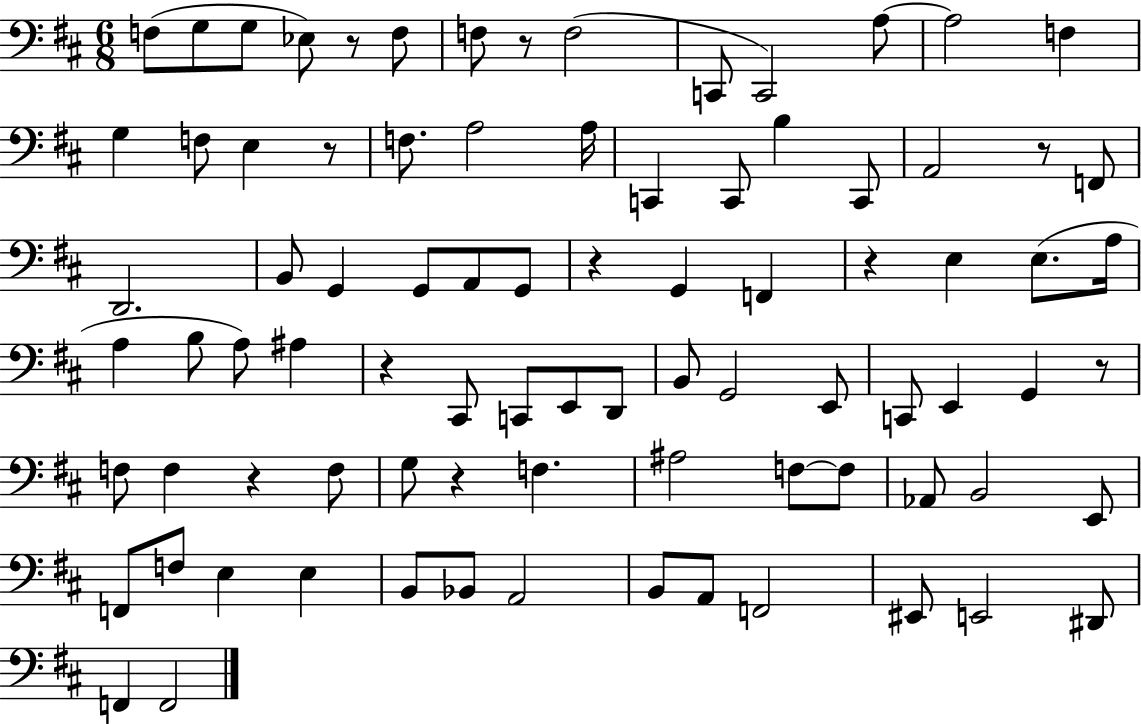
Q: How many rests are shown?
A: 10